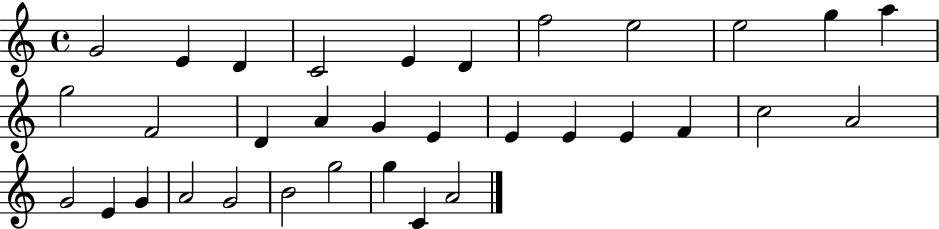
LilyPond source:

{
  \clef treble
  \time 4/4
  \defaultTimeSignature
  \key c \major
  g'2 e'4 d'4 | c'2 e'4 d'4 | f''2 e''2 | e''2 g''4 a''4 | \break g''2 f'2 | d'4 a'4 g'4 e'4 | e'4 e'4 e'4 f'4 | c''2 a'2 | \break g'2 e'4 g'4 | a'2 g'2 | b'2 g''2 | g''4 c'4 a'2 | \break \bar "|."
}